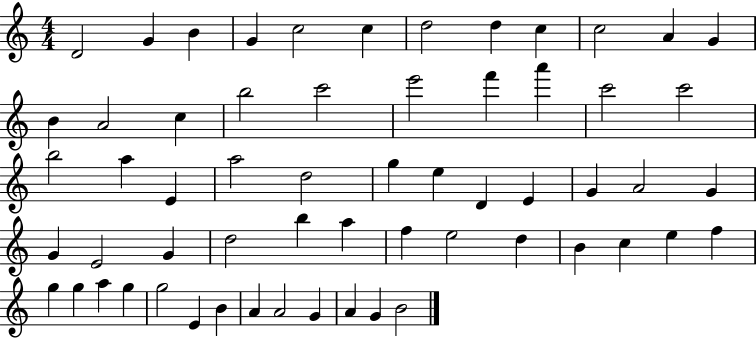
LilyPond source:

{
  \clef treble
  \numericTimeSignature
  \time 4/4
  \key c \major
  d'2 g'4 b'4 | g'4 c''2 c''4 | d''2 d''4 c''4 | c''2 a'4 g'4 | \break b'4 a'2 c''4 | b''2 c'''2 | e'''2 f'''4 a'''4 | c'''2 c'''2 | \break b''2 a''4 e'4 | a''2 d''2 | g''4 e''4 d'4 e'4 | g'4 a'2 g'4 | \break g'4 e'2 g'4 | d''2 b''4 a''4 | f''4 e''2 d''4 | b'4 c''4 e''4 f''4 | \break g''4 g''4 a''4 g''4 | g''2 e'4 b'4 | a'4 a'2 g'4 | a'4 g'4 b'2 | \break \bar "|."
}